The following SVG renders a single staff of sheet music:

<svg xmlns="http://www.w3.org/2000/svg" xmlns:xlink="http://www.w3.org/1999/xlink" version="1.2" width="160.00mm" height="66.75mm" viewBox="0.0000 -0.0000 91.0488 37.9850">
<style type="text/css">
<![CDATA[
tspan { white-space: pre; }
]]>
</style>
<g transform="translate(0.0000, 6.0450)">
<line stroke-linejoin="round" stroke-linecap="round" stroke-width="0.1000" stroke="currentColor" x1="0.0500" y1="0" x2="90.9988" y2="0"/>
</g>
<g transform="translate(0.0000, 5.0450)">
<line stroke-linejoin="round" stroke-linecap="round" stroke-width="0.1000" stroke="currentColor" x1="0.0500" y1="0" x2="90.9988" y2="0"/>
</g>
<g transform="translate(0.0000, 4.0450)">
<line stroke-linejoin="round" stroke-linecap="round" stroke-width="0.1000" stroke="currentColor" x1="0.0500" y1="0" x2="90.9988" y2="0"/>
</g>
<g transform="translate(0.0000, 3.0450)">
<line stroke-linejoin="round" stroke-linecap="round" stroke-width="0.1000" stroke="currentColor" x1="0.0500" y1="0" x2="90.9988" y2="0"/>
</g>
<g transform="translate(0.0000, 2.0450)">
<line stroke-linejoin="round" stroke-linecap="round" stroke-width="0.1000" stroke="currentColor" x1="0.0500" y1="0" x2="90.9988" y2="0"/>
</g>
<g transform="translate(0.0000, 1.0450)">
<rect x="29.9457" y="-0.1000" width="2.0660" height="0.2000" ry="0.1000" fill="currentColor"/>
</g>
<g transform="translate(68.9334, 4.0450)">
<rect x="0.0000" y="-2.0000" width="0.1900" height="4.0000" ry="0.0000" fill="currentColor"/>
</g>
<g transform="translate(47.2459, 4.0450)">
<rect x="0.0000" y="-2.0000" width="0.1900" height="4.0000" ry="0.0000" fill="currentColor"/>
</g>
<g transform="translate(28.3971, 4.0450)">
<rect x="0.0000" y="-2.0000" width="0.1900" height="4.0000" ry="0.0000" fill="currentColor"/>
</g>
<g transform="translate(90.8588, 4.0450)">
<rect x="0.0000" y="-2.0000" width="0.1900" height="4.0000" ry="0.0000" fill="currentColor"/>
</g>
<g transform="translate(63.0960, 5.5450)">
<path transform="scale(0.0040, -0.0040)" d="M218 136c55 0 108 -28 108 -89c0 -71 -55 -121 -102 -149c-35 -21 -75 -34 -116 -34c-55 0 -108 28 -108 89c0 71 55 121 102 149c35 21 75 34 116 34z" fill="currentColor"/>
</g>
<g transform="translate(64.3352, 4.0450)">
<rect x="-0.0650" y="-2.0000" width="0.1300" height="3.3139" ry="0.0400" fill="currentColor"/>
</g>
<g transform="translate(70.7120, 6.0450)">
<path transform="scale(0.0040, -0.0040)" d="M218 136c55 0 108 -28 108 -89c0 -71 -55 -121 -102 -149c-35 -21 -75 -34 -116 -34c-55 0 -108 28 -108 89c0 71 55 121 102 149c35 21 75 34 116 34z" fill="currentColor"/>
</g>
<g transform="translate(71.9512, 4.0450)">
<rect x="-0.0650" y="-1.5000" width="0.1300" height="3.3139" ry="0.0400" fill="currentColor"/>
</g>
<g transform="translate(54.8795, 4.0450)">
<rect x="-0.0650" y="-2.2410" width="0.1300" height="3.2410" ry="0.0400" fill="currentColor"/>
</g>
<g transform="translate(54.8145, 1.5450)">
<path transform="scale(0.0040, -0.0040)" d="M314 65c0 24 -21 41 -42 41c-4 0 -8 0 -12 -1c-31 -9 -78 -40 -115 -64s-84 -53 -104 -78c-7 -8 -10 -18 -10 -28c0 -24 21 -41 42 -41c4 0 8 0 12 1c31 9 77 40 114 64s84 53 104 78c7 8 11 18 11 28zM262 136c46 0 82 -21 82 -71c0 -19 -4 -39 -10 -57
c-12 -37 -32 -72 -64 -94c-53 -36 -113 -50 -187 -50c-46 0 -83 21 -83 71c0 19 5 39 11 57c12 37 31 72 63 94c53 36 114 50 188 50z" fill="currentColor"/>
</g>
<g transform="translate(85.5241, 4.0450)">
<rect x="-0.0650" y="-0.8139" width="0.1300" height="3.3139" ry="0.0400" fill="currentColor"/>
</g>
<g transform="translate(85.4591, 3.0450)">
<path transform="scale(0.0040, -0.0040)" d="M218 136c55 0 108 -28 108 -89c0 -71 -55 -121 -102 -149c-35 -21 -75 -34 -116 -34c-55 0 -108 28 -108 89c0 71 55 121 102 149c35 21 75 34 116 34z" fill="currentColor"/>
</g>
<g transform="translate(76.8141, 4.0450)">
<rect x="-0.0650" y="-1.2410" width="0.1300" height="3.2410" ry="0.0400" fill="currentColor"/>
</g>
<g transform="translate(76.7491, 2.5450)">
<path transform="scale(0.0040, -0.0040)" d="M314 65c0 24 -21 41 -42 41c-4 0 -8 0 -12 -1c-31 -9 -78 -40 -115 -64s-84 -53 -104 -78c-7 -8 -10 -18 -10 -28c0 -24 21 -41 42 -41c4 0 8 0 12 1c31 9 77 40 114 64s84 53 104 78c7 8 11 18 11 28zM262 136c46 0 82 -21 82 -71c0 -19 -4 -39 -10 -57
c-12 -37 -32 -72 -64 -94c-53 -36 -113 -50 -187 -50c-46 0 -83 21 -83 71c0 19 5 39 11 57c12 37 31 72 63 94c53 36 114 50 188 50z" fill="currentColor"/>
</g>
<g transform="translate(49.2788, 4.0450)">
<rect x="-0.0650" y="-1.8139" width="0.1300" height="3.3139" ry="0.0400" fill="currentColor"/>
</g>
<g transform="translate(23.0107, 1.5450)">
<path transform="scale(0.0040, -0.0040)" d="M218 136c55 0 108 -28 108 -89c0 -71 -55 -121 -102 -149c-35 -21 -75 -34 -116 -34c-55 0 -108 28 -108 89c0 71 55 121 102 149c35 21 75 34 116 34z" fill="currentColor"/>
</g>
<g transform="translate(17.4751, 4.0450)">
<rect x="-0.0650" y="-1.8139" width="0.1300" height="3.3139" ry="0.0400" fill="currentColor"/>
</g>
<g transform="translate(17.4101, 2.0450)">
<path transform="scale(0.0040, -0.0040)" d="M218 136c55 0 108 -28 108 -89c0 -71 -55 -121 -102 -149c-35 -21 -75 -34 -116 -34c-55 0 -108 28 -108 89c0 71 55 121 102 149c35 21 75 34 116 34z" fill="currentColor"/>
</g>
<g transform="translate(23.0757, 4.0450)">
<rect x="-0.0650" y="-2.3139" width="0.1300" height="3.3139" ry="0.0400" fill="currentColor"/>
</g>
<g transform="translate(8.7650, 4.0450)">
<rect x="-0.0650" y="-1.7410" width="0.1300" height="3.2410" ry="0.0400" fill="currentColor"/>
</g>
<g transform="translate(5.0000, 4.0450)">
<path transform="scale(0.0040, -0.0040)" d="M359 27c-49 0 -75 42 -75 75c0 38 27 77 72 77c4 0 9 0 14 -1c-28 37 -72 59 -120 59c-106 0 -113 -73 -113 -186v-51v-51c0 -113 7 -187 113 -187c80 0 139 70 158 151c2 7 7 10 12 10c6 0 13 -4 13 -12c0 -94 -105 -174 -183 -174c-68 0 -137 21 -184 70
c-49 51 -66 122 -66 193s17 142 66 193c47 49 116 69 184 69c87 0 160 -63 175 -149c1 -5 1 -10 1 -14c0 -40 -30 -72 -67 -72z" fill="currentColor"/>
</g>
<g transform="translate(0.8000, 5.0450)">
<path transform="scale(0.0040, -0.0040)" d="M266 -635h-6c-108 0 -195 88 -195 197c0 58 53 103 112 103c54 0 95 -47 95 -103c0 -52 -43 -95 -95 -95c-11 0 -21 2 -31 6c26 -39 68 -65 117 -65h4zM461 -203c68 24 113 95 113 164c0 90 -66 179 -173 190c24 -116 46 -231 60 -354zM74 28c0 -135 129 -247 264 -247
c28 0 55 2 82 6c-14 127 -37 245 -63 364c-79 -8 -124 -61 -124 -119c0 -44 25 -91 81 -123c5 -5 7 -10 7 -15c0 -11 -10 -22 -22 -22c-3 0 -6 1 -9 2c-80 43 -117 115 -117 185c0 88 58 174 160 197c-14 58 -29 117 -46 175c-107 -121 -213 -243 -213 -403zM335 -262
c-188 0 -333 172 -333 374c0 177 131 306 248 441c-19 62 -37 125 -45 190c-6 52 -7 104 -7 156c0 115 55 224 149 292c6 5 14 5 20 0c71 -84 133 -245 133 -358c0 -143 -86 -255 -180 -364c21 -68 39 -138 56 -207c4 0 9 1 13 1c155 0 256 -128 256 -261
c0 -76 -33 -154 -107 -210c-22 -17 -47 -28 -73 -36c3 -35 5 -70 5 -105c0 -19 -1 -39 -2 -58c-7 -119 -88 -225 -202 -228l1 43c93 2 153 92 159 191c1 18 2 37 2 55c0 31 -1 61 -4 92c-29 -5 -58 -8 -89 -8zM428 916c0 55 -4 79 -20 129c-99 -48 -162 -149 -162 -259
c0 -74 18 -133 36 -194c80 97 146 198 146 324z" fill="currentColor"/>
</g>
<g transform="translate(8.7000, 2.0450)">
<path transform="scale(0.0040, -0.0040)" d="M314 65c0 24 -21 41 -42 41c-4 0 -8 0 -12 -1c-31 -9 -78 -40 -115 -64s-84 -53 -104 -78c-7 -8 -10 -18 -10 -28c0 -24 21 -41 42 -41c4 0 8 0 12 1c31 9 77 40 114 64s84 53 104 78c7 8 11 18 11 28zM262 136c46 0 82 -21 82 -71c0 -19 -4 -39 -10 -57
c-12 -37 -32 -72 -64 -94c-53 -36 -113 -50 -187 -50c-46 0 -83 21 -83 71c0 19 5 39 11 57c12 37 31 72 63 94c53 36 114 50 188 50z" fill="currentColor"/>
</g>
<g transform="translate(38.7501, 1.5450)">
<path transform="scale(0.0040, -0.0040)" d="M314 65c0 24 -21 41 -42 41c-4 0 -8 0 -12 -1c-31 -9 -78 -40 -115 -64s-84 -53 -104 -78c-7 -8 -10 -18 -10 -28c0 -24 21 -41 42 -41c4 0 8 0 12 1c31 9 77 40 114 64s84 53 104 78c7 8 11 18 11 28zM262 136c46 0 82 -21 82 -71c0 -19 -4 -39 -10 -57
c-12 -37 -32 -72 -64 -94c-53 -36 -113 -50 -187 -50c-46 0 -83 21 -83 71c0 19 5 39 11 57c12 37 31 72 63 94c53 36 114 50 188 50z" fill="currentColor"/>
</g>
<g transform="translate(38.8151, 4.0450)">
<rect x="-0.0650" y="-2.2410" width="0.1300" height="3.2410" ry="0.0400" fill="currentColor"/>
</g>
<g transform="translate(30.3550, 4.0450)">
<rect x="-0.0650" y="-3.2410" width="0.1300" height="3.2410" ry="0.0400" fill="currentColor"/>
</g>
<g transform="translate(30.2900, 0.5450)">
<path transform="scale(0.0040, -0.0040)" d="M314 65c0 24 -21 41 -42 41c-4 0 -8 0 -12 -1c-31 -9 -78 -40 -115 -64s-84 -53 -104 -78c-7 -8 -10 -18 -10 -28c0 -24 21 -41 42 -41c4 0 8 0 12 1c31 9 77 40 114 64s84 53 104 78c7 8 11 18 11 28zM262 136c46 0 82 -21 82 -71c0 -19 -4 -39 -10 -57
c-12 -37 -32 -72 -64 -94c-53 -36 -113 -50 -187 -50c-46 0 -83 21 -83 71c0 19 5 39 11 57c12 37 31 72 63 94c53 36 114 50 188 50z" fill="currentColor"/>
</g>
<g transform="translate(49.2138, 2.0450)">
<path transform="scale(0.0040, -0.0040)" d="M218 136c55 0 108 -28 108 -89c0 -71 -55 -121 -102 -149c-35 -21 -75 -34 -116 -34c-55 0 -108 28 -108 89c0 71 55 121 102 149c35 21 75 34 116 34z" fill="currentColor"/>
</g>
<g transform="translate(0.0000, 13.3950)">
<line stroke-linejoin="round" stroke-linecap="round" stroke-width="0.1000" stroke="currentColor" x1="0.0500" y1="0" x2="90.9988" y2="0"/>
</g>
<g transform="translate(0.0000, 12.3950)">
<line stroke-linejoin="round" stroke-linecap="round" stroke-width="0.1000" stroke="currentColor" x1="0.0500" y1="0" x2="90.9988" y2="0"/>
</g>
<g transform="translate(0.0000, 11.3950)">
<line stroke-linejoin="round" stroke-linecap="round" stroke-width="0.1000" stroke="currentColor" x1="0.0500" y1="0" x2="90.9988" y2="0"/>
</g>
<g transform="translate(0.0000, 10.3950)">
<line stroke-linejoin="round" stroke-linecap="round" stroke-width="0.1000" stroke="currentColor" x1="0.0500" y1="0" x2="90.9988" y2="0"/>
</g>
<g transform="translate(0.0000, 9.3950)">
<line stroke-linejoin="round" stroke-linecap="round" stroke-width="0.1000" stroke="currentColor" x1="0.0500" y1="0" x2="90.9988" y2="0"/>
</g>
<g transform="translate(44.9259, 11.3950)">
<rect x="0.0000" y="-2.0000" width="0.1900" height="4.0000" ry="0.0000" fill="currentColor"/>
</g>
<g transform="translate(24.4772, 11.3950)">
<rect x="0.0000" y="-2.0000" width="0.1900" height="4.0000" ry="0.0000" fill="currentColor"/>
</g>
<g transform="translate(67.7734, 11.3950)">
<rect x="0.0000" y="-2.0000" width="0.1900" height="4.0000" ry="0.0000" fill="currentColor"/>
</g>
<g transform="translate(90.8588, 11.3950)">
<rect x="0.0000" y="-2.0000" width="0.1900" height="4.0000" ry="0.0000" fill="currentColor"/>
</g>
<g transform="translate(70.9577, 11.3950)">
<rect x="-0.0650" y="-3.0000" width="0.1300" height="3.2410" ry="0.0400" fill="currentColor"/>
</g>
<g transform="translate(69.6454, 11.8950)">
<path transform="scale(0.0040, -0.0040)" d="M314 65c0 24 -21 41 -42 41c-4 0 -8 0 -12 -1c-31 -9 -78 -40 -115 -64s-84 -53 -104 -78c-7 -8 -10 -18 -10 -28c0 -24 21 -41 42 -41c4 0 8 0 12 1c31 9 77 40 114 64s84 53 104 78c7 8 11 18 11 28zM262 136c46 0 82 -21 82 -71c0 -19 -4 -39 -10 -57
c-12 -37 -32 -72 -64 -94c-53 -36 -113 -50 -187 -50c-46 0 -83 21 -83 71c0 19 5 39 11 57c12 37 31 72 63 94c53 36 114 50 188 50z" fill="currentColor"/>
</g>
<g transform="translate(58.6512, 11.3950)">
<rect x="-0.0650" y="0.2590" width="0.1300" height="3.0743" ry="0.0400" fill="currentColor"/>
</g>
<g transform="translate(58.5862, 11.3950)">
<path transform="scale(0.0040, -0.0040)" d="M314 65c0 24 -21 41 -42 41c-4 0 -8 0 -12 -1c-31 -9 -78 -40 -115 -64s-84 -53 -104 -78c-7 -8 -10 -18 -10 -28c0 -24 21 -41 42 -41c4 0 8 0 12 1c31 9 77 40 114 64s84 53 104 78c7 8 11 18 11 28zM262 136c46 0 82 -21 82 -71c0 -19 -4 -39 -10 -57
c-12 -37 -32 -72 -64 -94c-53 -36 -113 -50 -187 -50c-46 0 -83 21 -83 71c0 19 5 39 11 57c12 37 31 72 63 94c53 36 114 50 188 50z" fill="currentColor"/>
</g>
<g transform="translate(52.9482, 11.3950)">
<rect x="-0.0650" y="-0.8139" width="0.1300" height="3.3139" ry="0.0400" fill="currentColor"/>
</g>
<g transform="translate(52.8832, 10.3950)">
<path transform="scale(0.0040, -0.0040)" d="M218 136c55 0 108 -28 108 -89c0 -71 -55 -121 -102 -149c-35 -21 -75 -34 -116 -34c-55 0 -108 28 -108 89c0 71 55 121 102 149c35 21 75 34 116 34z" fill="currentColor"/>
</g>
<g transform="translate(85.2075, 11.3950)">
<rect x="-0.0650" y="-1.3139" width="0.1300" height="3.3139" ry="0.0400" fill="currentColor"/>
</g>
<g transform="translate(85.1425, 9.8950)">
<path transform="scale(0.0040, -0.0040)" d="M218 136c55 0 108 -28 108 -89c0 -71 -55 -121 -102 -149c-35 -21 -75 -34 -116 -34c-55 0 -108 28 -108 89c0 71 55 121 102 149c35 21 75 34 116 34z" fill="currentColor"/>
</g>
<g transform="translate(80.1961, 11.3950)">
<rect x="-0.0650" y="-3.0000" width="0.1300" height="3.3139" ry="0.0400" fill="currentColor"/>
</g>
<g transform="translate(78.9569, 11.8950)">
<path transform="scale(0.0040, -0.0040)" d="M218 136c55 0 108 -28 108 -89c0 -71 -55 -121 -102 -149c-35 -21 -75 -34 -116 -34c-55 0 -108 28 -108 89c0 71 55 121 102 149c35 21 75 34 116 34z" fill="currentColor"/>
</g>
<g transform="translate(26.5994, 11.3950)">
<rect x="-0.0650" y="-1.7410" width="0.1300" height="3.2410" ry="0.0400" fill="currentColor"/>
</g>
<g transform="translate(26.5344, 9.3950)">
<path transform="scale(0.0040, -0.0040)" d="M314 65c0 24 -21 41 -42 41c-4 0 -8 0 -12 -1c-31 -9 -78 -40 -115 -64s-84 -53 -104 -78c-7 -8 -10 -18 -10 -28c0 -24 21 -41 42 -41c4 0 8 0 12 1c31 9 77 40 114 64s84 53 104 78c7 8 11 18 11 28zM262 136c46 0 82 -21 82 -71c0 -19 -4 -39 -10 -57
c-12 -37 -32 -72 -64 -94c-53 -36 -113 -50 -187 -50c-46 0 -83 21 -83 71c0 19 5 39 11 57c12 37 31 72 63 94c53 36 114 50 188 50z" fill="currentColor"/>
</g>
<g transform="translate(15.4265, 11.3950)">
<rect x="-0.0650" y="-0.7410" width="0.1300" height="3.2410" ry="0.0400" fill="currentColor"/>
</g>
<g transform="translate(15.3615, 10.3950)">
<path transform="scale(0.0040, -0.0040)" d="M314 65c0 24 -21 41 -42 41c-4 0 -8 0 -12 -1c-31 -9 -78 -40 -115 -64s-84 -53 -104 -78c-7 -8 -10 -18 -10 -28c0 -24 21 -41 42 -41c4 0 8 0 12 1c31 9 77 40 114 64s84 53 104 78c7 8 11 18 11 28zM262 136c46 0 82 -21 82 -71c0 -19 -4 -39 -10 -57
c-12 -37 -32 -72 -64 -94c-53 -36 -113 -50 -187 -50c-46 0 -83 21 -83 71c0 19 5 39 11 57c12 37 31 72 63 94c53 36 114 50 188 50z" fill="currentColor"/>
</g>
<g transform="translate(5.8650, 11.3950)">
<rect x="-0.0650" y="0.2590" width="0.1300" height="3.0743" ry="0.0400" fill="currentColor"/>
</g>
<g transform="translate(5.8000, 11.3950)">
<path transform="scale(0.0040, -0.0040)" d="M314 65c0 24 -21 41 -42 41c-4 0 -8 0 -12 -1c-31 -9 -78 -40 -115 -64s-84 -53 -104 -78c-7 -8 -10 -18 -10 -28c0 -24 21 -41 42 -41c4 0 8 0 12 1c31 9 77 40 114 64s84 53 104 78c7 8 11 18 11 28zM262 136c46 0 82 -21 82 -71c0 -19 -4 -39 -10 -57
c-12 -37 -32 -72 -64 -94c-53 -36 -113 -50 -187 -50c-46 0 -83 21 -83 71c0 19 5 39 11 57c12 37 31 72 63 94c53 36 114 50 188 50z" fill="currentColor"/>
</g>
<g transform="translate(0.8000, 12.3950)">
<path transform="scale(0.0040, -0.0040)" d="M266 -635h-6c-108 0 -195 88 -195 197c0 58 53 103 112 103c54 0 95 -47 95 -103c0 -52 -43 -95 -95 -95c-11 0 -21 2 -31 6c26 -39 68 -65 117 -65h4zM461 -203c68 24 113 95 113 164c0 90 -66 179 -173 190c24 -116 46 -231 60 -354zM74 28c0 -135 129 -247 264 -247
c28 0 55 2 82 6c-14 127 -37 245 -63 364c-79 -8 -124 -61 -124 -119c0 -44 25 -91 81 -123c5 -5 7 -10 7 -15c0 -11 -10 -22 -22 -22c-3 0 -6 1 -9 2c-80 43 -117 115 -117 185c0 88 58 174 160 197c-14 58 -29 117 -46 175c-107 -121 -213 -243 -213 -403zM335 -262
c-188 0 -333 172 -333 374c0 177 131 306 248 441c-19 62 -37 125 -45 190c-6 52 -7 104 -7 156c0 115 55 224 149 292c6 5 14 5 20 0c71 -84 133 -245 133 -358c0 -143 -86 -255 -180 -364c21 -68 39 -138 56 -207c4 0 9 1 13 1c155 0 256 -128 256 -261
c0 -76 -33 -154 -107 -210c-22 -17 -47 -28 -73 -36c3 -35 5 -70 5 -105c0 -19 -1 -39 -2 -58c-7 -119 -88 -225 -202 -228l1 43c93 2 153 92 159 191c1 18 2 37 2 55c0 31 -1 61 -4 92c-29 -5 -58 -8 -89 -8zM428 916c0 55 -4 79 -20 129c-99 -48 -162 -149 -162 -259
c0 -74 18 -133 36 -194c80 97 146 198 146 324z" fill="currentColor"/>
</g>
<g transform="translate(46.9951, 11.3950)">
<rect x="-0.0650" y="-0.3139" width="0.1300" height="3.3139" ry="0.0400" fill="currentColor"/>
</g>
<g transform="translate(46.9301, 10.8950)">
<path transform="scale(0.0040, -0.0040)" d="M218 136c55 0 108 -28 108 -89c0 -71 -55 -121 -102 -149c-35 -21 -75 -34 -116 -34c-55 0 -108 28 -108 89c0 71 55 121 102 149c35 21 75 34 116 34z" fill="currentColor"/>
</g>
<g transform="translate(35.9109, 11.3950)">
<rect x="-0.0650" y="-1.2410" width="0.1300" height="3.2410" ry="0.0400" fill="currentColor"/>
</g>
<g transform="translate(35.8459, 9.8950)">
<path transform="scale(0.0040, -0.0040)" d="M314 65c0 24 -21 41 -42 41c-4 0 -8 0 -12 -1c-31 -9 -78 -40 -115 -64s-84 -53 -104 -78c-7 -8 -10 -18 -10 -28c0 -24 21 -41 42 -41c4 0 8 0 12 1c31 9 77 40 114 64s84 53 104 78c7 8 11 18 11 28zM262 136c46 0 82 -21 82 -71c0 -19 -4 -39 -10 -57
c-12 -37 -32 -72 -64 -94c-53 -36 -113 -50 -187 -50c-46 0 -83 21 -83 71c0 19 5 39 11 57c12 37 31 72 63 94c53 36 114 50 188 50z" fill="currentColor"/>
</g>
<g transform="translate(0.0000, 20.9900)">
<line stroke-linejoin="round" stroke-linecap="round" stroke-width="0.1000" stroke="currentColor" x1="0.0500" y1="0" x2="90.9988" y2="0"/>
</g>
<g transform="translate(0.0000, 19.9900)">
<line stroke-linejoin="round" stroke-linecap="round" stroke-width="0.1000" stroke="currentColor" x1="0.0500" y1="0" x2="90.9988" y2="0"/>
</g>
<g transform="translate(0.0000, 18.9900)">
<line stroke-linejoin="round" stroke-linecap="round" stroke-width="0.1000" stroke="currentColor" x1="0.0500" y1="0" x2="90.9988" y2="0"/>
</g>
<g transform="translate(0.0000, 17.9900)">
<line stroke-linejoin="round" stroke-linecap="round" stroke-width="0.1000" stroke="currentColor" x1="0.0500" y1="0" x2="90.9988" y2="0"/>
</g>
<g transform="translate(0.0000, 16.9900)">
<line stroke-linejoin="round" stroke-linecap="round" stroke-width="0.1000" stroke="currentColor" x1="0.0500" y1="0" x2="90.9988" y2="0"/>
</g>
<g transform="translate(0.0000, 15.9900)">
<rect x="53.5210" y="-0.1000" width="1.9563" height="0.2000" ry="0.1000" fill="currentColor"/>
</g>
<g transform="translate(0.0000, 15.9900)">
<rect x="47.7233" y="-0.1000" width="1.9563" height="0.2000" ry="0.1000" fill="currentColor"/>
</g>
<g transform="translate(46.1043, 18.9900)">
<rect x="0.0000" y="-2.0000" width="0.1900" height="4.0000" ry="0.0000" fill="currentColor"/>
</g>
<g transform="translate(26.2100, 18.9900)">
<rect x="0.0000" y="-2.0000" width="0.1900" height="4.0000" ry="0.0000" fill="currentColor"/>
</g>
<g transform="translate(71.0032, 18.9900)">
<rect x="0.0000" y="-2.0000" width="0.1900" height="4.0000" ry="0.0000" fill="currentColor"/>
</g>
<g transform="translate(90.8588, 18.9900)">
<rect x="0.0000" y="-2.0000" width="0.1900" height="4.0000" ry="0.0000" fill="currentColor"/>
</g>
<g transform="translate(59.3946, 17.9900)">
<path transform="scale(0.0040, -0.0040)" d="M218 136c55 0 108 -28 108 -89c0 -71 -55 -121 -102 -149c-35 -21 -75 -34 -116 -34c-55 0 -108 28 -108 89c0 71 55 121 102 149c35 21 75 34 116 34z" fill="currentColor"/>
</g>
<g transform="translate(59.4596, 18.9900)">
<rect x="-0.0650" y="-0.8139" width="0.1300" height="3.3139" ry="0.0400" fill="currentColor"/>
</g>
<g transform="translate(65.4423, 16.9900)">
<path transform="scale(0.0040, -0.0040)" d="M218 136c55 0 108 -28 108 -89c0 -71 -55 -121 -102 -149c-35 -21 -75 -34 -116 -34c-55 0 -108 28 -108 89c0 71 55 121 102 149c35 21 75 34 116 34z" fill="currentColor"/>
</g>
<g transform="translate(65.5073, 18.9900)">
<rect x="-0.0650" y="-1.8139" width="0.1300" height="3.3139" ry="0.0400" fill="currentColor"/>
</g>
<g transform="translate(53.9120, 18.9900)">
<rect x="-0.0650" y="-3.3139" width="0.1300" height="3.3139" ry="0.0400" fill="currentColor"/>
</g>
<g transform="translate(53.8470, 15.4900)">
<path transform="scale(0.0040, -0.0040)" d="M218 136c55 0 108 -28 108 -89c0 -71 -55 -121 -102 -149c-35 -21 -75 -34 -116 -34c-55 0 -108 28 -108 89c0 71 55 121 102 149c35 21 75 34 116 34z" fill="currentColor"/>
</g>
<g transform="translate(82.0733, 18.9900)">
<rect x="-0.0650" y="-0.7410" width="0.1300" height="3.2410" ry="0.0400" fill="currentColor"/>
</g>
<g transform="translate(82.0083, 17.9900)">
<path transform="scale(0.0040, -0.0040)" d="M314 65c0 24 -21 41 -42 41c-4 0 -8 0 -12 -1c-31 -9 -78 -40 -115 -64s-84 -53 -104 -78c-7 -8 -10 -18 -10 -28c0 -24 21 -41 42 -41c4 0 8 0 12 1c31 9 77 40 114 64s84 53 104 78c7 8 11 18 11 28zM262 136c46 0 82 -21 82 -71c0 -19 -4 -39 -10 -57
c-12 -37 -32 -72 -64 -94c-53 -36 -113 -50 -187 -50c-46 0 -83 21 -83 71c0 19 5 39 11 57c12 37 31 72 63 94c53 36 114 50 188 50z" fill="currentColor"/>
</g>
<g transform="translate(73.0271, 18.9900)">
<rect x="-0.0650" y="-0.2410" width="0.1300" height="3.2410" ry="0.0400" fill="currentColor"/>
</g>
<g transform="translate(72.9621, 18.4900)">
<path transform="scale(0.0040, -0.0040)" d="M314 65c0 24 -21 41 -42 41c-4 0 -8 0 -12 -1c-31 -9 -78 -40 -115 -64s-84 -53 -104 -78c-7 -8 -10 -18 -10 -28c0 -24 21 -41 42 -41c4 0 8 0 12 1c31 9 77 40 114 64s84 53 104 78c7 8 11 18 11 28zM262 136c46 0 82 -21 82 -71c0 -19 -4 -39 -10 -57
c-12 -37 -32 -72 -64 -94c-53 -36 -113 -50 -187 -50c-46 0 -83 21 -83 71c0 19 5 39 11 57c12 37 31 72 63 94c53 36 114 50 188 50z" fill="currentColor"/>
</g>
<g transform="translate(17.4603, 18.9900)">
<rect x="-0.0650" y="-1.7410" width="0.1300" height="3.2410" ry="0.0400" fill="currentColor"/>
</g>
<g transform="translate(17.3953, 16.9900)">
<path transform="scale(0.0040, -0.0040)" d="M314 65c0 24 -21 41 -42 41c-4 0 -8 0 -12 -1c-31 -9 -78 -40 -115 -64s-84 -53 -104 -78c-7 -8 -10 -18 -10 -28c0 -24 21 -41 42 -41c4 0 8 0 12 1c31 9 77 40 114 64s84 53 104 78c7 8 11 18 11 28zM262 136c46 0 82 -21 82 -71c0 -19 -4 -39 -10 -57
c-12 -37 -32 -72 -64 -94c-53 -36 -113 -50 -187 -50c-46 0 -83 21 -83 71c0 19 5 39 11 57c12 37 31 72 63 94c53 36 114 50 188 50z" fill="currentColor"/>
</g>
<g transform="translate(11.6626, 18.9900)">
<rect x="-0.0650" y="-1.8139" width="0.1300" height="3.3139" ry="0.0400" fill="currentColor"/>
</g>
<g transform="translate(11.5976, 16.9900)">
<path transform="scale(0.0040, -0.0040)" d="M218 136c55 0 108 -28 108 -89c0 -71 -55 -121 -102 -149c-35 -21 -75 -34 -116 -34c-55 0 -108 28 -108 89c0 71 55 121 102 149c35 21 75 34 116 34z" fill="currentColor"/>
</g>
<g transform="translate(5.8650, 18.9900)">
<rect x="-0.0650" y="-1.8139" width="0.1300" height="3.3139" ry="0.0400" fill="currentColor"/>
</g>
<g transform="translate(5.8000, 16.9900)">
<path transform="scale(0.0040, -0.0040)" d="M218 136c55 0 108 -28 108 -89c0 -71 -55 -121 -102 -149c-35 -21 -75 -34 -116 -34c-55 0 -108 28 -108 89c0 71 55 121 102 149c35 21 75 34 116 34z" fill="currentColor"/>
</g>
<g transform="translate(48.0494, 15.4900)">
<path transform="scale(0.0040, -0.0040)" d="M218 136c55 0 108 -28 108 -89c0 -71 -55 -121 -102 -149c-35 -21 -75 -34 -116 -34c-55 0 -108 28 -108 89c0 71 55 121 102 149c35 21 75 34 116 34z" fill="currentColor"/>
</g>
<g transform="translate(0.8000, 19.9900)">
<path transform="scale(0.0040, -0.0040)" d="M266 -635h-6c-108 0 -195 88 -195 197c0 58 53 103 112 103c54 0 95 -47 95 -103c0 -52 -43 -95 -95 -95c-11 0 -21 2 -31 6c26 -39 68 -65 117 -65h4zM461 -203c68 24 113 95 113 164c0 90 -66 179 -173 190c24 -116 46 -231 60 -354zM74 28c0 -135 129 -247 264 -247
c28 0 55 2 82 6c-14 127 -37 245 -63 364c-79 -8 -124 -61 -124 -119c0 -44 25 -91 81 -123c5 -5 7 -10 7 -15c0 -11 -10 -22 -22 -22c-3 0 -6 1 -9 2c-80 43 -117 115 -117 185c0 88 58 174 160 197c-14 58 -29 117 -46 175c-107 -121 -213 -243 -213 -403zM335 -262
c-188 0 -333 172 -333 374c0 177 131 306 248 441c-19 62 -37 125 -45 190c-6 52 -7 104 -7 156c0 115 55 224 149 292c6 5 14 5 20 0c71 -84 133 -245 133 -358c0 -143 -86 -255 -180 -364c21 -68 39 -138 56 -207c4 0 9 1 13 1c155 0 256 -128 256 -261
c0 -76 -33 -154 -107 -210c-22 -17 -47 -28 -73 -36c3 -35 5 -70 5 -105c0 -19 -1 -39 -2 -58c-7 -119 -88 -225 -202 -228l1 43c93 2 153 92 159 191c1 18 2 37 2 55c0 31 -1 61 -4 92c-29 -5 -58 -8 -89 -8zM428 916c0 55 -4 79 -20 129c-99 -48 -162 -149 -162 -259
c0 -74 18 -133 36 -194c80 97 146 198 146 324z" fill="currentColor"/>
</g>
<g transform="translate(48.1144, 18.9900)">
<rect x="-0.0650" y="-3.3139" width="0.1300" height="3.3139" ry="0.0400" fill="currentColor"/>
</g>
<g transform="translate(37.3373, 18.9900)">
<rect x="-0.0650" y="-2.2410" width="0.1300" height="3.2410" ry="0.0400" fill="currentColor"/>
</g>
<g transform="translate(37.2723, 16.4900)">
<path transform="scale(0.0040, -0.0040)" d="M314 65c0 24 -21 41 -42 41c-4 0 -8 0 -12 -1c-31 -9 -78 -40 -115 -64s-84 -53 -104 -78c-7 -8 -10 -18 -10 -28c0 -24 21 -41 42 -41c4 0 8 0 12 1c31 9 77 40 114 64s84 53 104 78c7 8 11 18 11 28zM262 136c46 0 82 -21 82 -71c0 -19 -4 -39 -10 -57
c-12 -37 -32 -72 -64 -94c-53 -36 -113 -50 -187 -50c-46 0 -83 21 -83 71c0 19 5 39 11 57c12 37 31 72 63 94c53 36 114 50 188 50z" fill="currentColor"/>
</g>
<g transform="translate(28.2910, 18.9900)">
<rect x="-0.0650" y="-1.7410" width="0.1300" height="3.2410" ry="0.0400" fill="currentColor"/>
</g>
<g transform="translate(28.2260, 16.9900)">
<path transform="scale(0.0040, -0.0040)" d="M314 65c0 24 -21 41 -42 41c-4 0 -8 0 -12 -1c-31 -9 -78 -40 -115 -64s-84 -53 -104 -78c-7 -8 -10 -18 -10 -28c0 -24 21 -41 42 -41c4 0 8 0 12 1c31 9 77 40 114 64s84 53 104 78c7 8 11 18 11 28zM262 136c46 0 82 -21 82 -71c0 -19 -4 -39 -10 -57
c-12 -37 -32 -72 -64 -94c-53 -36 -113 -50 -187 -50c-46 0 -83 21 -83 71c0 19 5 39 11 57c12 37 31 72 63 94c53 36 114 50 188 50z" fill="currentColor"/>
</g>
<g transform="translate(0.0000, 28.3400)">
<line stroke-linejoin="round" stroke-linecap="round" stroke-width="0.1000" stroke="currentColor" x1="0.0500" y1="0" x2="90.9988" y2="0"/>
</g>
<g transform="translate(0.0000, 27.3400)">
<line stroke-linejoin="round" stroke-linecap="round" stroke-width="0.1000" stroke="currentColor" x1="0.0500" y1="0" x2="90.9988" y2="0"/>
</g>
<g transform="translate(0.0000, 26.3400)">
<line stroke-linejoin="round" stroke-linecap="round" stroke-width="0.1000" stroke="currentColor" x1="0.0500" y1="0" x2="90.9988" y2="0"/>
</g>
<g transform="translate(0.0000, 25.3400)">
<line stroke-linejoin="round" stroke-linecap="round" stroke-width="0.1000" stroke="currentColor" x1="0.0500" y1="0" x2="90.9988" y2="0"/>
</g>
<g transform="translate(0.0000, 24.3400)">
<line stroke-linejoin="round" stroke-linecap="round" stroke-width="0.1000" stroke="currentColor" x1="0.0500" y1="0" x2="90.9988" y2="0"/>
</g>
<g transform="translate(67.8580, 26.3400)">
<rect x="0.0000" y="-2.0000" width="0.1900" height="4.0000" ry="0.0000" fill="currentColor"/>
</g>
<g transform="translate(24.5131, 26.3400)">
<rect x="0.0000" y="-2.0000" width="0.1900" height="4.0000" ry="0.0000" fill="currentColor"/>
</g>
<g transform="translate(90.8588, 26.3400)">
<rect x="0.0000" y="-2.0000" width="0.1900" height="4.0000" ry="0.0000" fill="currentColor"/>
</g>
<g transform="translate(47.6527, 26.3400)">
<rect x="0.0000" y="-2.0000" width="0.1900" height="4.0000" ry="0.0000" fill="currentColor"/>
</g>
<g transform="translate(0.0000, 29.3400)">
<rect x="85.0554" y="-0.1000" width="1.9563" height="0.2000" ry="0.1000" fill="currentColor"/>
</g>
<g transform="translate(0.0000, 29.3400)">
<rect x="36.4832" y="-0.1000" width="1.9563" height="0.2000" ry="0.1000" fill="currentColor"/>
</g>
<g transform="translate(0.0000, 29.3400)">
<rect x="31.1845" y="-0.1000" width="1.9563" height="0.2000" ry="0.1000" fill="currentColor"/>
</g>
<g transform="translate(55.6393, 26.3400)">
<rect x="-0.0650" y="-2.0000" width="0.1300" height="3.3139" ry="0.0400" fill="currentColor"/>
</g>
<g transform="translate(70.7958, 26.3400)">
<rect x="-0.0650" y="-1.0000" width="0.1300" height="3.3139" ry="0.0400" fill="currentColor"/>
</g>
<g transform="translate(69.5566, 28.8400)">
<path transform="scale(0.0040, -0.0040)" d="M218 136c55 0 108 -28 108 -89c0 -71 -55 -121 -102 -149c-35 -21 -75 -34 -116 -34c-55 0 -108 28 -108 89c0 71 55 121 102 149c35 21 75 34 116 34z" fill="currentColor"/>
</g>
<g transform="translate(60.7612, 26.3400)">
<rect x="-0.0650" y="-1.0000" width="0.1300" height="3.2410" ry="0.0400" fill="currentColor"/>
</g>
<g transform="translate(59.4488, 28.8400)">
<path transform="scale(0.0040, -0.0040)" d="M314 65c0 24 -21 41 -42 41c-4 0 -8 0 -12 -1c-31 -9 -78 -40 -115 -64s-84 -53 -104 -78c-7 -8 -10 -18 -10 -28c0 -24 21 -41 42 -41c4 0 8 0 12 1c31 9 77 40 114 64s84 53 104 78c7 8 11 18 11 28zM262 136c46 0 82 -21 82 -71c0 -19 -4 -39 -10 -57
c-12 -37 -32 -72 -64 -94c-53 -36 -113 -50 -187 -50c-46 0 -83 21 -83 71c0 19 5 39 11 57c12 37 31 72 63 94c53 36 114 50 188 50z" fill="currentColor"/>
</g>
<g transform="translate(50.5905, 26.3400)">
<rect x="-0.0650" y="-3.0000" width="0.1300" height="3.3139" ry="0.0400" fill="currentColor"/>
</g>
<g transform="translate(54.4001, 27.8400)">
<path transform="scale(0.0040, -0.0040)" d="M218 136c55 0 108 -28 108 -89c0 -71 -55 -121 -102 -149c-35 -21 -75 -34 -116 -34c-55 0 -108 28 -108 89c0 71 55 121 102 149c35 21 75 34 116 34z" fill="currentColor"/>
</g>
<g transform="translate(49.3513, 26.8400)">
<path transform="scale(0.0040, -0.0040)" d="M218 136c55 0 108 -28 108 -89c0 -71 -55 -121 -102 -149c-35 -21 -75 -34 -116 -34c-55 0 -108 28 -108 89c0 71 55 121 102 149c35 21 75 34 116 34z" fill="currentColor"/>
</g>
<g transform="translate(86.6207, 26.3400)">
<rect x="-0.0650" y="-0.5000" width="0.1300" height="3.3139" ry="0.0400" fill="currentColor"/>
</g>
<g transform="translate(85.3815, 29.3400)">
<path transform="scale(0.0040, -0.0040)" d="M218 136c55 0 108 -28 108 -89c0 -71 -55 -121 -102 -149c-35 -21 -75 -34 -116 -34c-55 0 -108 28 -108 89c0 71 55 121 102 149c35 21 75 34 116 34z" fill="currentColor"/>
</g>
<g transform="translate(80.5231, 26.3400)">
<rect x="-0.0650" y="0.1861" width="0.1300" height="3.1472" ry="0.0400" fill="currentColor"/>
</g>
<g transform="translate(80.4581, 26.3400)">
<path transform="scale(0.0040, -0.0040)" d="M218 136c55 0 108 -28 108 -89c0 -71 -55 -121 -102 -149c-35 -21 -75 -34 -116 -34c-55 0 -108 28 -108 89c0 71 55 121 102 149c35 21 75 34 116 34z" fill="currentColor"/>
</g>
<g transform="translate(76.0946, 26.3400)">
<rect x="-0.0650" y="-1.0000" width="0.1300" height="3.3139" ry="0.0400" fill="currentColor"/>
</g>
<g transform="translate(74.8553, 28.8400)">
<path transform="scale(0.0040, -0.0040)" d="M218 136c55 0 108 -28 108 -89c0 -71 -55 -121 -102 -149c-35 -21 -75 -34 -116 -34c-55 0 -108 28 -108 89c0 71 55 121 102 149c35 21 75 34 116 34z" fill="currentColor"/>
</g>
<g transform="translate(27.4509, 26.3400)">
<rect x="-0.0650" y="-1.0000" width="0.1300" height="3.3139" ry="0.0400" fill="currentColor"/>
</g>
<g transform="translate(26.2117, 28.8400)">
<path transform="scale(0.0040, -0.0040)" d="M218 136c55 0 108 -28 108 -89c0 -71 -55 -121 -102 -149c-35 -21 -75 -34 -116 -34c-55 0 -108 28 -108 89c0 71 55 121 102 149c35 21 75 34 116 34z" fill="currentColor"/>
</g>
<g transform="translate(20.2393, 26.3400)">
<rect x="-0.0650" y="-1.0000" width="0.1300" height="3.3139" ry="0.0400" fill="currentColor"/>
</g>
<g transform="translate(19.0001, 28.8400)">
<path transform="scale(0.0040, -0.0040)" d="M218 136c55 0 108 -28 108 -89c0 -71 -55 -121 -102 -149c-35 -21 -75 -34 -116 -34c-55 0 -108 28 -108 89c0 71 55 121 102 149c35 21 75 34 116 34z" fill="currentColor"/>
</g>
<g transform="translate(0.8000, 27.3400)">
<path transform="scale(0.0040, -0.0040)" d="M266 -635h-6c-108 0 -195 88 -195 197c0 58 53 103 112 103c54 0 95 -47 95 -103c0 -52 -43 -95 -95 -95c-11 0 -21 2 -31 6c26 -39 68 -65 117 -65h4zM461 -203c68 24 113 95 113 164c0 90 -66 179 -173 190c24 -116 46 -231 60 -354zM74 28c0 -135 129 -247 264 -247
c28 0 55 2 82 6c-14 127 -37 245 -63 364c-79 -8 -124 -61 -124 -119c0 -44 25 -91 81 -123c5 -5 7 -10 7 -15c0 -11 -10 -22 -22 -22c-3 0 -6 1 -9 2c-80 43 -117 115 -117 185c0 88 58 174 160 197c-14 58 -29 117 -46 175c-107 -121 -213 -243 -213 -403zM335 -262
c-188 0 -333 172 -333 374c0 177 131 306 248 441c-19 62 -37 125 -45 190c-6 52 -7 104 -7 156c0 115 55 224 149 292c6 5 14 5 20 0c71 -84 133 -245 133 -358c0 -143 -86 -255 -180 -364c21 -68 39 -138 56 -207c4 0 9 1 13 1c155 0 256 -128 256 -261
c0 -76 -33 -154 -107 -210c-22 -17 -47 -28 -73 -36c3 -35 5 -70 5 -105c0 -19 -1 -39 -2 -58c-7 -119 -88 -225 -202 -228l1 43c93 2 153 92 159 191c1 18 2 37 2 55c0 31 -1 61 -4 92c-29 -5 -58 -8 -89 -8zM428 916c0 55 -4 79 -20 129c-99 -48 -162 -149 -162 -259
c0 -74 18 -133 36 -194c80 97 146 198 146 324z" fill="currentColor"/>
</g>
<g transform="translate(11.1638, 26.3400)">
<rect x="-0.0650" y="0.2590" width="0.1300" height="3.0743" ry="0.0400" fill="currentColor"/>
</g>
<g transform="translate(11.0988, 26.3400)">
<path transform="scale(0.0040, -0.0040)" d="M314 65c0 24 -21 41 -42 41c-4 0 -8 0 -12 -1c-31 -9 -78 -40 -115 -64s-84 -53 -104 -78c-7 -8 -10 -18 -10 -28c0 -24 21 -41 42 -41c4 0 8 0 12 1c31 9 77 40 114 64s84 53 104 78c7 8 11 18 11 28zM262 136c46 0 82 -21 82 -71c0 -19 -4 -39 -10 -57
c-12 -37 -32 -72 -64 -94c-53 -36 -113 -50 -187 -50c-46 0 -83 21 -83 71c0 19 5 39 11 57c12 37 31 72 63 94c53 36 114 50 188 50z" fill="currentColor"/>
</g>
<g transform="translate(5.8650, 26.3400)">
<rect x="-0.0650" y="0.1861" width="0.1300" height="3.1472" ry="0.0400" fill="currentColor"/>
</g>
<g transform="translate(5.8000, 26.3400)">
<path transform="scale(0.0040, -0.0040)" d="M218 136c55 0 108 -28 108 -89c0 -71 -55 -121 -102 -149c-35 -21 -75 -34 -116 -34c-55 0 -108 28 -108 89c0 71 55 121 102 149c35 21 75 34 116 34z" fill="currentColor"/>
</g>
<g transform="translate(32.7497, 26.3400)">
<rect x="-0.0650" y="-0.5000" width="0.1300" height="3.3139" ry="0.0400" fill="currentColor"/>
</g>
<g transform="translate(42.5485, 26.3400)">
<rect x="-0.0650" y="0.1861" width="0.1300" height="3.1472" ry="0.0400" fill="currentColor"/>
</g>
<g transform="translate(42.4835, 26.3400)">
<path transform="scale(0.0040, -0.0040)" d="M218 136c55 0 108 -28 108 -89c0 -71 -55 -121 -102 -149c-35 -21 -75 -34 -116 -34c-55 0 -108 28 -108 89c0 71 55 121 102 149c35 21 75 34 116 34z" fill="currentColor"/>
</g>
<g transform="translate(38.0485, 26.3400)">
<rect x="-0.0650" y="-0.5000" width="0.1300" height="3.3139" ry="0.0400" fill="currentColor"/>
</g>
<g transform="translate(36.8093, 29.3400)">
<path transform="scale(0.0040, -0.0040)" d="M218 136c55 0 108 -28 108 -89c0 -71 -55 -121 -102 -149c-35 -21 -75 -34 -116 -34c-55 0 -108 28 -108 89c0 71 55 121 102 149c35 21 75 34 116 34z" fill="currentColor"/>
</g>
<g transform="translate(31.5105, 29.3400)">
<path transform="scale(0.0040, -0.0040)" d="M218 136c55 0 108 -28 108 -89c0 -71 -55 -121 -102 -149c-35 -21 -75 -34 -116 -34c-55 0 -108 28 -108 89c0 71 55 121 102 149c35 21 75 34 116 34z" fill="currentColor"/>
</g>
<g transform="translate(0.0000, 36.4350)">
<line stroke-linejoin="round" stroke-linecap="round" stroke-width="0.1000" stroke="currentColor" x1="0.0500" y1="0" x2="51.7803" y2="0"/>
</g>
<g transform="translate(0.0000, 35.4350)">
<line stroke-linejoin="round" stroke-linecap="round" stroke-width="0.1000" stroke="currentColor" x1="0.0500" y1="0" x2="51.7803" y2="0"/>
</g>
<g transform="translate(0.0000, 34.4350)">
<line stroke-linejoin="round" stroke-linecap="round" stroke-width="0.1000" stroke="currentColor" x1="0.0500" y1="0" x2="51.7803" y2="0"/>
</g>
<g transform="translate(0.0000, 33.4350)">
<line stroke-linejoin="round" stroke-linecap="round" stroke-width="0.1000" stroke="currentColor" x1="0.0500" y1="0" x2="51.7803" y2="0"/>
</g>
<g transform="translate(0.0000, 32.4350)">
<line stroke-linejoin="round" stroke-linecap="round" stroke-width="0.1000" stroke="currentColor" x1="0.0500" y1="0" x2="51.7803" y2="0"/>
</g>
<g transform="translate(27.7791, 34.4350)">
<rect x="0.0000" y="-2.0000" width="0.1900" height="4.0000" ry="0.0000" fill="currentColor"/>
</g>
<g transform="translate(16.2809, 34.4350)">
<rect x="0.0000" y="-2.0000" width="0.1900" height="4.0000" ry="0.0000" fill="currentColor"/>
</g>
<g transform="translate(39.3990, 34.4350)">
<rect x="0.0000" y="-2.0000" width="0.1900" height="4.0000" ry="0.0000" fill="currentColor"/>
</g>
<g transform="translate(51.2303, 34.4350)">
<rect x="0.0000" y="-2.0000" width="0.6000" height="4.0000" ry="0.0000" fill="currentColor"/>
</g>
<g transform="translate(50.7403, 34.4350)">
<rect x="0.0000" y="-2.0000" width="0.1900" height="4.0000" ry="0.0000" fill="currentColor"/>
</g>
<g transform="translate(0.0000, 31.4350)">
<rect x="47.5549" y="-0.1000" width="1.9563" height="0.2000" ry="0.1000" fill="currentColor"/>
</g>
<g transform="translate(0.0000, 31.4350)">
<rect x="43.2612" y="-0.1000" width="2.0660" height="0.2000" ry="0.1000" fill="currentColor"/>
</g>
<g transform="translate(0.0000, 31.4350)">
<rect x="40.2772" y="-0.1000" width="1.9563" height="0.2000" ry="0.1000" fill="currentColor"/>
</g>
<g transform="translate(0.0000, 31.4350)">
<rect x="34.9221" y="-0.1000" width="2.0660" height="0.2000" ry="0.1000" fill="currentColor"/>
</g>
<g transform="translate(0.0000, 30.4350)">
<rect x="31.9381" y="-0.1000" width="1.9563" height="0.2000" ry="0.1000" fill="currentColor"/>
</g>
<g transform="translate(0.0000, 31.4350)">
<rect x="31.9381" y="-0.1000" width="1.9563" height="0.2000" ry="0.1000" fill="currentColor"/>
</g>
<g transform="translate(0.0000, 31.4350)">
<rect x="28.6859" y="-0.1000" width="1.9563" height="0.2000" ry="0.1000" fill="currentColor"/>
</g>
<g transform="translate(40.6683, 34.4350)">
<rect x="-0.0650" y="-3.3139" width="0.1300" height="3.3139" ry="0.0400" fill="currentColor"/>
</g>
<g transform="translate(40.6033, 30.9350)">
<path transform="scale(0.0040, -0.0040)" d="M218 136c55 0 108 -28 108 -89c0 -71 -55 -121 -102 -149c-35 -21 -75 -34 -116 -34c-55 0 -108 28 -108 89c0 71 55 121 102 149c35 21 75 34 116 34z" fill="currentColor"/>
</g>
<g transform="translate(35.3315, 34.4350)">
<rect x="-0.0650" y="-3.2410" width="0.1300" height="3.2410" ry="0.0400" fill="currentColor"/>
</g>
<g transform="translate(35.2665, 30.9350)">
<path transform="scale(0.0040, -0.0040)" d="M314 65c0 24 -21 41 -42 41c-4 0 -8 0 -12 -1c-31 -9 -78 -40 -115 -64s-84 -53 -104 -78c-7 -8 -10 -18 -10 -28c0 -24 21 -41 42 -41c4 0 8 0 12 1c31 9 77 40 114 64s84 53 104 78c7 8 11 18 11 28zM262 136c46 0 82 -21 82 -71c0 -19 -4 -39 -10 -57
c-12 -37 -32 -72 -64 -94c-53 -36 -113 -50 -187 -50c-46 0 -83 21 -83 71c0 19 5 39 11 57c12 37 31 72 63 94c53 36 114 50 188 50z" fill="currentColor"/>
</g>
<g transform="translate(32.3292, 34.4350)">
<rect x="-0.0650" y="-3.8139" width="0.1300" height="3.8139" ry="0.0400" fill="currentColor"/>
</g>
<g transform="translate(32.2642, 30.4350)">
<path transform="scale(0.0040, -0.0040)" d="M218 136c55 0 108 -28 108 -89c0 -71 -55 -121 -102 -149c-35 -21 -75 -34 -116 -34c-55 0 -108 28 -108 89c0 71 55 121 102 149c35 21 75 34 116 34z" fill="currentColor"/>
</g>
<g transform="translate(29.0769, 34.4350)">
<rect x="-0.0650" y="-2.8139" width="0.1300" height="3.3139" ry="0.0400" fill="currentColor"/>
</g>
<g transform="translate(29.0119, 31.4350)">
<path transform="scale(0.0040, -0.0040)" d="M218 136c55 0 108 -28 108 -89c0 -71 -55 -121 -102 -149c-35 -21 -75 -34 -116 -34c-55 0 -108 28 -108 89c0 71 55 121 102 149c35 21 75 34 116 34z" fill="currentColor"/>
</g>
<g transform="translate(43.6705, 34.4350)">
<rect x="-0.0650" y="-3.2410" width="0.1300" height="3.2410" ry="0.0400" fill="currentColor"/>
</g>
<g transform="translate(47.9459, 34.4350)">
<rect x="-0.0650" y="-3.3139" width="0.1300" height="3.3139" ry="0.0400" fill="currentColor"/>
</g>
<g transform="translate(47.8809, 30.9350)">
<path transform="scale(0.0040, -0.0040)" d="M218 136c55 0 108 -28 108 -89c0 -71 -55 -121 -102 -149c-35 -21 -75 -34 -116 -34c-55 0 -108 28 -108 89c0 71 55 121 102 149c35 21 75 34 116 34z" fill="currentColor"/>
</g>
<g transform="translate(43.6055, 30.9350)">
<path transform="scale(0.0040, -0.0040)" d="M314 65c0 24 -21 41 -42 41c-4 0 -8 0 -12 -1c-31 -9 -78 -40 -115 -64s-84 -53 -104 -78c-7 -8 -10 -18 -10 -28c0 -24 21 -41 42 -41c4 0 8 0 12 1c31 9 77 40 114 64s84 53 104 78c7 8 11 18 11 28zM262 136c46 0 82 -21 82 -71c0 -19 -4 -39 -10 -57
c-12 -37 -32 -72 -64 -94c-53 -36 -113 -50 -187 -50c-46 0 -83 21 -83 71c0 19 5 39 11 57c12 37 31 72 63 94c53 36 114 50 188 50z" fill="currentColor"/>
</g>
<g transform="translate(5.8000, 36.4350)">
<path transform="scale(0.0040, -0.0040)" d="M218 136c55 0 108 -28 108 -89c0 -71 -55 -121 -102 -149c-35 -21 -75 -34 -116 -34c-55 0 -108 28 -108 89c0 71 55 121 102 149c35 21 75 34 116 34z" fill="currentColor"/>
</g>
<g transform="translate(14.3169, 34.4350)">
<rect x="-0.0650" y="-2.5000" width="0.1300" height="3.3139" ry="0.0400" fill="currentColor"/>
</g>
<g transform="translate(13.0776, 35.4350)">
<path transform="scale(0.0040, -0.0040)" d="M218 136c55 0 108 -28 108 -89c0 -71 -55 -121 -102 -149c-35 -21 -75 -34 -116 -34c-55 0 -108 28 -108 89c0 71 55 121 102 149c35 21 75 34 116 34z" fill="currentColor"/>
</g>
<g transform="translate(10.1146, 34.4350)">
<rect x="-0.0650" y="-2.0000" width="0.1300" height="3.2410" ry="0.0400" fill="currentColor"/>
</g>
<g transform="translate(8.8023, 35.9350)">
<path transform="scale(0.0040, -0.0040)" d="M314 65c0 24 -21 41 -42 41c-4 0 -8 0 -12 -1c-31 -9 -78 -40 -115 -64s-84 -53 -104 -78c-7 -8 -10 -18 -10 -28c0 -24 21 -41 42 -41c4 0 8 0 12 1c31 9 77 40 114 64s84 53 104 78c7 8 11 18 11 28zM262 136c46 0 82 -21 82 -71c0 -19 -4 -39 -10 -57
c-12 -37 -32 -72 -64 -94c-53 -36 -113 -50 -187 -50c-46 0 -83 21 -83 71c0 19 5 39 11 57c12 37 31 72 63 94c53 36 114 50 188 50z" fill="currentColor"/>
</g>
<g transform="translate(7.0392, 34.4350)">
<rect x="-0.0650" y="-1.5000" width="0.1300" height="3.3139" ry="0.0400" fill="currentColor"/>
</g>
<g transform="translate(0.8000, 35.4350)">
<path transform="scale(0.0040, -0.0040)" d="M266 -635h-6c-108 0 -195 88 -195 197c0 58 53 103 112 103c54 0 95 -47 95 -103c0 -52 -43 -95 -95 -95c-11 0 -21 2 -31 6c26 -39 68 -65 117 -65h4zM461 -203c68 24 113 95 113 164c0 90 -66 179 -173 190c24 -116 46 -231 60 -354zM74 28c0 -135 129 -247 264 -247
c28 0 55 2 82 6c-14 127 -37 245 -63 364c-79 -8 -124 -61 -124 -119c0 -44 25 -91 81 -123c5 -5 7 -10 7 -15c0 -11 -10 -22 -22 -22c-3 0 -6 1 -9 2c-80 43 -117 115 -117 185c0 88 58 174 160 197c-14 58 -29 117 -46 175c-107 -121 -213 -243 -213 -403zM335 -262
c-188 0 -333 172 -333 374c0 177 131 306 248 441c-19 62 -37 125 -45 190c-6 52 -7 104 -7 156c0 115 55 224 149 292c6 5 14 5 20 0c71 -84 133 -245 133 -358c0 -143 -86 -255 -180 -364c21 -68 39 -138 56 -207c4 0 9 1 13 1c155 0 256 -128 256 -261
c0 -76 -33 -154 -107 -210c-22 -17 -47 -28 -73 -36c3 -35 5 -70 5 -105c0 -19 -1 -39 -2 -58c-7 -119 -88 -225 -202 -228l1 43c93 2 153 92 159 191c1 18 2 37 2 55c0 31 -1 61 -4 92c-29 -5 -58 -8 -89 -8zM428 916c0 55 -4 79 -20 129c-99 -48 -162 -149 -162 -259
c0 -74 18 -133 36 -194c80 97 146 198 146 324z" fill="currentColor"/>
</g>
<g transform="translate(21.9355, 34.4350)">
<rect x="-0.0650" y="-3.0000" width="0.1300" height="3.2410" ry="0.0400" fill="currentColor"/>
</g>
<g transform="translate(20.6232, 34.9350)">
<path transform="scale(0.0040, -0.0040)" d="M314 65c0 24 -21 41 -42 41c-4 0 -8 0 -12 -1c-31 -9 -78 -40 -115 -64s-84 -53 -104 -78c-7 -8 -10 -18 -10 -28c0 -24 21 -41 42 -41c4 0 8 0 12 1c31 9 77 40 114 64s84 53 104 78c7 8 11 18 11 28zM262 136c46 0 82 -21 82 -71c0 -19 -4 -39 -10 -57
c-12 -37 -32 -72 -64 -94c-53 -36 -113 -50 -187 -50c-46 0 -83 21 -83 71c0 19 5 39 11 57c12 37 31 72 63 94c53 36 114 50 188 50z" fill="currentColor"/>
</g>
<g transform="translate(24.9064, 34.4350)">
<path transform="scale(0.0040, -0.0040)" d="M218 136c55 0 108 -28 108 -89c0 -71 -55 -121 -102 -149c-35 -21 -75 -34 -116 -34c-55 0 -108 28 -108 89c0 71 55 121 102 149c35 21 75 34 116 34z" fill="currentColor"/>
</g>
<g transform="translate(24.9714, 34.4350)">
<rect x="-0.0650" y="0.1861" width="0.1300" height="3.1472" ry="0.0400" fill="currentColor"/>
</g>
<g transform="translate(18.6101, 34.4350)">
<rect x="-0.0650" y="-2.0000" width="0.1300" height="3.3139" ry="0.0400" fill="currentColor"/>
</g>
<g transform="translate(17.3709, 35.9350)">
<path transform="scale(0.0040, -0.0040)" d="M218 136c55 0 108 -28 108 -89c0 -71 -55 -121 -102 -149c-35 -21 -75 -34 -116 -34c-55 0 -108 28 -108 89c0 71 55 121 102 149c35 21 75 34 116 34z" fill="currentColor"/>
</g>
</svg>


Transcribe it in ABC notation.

X:1
T:
M:C
L:1/8
K:C
f4 f2 g2 | b4 g4 | f2 g4 F2 | E2 e4 d2 |
B4 d4 | f4 e4 | c2 d2 B4 | A4 A2 e2 |
f2 f2 f4 | f4 g4 | b2 b2 d2 f2 | c4 d4 |
B2 B4 D2 | D2 C2 C2 B2 | A2 F2 D4 | D2 D2 B2 C2 |
E2 F4 G2 | F2 A4 B2 | a2 c'2 b4 | b2 b4 b2 |]